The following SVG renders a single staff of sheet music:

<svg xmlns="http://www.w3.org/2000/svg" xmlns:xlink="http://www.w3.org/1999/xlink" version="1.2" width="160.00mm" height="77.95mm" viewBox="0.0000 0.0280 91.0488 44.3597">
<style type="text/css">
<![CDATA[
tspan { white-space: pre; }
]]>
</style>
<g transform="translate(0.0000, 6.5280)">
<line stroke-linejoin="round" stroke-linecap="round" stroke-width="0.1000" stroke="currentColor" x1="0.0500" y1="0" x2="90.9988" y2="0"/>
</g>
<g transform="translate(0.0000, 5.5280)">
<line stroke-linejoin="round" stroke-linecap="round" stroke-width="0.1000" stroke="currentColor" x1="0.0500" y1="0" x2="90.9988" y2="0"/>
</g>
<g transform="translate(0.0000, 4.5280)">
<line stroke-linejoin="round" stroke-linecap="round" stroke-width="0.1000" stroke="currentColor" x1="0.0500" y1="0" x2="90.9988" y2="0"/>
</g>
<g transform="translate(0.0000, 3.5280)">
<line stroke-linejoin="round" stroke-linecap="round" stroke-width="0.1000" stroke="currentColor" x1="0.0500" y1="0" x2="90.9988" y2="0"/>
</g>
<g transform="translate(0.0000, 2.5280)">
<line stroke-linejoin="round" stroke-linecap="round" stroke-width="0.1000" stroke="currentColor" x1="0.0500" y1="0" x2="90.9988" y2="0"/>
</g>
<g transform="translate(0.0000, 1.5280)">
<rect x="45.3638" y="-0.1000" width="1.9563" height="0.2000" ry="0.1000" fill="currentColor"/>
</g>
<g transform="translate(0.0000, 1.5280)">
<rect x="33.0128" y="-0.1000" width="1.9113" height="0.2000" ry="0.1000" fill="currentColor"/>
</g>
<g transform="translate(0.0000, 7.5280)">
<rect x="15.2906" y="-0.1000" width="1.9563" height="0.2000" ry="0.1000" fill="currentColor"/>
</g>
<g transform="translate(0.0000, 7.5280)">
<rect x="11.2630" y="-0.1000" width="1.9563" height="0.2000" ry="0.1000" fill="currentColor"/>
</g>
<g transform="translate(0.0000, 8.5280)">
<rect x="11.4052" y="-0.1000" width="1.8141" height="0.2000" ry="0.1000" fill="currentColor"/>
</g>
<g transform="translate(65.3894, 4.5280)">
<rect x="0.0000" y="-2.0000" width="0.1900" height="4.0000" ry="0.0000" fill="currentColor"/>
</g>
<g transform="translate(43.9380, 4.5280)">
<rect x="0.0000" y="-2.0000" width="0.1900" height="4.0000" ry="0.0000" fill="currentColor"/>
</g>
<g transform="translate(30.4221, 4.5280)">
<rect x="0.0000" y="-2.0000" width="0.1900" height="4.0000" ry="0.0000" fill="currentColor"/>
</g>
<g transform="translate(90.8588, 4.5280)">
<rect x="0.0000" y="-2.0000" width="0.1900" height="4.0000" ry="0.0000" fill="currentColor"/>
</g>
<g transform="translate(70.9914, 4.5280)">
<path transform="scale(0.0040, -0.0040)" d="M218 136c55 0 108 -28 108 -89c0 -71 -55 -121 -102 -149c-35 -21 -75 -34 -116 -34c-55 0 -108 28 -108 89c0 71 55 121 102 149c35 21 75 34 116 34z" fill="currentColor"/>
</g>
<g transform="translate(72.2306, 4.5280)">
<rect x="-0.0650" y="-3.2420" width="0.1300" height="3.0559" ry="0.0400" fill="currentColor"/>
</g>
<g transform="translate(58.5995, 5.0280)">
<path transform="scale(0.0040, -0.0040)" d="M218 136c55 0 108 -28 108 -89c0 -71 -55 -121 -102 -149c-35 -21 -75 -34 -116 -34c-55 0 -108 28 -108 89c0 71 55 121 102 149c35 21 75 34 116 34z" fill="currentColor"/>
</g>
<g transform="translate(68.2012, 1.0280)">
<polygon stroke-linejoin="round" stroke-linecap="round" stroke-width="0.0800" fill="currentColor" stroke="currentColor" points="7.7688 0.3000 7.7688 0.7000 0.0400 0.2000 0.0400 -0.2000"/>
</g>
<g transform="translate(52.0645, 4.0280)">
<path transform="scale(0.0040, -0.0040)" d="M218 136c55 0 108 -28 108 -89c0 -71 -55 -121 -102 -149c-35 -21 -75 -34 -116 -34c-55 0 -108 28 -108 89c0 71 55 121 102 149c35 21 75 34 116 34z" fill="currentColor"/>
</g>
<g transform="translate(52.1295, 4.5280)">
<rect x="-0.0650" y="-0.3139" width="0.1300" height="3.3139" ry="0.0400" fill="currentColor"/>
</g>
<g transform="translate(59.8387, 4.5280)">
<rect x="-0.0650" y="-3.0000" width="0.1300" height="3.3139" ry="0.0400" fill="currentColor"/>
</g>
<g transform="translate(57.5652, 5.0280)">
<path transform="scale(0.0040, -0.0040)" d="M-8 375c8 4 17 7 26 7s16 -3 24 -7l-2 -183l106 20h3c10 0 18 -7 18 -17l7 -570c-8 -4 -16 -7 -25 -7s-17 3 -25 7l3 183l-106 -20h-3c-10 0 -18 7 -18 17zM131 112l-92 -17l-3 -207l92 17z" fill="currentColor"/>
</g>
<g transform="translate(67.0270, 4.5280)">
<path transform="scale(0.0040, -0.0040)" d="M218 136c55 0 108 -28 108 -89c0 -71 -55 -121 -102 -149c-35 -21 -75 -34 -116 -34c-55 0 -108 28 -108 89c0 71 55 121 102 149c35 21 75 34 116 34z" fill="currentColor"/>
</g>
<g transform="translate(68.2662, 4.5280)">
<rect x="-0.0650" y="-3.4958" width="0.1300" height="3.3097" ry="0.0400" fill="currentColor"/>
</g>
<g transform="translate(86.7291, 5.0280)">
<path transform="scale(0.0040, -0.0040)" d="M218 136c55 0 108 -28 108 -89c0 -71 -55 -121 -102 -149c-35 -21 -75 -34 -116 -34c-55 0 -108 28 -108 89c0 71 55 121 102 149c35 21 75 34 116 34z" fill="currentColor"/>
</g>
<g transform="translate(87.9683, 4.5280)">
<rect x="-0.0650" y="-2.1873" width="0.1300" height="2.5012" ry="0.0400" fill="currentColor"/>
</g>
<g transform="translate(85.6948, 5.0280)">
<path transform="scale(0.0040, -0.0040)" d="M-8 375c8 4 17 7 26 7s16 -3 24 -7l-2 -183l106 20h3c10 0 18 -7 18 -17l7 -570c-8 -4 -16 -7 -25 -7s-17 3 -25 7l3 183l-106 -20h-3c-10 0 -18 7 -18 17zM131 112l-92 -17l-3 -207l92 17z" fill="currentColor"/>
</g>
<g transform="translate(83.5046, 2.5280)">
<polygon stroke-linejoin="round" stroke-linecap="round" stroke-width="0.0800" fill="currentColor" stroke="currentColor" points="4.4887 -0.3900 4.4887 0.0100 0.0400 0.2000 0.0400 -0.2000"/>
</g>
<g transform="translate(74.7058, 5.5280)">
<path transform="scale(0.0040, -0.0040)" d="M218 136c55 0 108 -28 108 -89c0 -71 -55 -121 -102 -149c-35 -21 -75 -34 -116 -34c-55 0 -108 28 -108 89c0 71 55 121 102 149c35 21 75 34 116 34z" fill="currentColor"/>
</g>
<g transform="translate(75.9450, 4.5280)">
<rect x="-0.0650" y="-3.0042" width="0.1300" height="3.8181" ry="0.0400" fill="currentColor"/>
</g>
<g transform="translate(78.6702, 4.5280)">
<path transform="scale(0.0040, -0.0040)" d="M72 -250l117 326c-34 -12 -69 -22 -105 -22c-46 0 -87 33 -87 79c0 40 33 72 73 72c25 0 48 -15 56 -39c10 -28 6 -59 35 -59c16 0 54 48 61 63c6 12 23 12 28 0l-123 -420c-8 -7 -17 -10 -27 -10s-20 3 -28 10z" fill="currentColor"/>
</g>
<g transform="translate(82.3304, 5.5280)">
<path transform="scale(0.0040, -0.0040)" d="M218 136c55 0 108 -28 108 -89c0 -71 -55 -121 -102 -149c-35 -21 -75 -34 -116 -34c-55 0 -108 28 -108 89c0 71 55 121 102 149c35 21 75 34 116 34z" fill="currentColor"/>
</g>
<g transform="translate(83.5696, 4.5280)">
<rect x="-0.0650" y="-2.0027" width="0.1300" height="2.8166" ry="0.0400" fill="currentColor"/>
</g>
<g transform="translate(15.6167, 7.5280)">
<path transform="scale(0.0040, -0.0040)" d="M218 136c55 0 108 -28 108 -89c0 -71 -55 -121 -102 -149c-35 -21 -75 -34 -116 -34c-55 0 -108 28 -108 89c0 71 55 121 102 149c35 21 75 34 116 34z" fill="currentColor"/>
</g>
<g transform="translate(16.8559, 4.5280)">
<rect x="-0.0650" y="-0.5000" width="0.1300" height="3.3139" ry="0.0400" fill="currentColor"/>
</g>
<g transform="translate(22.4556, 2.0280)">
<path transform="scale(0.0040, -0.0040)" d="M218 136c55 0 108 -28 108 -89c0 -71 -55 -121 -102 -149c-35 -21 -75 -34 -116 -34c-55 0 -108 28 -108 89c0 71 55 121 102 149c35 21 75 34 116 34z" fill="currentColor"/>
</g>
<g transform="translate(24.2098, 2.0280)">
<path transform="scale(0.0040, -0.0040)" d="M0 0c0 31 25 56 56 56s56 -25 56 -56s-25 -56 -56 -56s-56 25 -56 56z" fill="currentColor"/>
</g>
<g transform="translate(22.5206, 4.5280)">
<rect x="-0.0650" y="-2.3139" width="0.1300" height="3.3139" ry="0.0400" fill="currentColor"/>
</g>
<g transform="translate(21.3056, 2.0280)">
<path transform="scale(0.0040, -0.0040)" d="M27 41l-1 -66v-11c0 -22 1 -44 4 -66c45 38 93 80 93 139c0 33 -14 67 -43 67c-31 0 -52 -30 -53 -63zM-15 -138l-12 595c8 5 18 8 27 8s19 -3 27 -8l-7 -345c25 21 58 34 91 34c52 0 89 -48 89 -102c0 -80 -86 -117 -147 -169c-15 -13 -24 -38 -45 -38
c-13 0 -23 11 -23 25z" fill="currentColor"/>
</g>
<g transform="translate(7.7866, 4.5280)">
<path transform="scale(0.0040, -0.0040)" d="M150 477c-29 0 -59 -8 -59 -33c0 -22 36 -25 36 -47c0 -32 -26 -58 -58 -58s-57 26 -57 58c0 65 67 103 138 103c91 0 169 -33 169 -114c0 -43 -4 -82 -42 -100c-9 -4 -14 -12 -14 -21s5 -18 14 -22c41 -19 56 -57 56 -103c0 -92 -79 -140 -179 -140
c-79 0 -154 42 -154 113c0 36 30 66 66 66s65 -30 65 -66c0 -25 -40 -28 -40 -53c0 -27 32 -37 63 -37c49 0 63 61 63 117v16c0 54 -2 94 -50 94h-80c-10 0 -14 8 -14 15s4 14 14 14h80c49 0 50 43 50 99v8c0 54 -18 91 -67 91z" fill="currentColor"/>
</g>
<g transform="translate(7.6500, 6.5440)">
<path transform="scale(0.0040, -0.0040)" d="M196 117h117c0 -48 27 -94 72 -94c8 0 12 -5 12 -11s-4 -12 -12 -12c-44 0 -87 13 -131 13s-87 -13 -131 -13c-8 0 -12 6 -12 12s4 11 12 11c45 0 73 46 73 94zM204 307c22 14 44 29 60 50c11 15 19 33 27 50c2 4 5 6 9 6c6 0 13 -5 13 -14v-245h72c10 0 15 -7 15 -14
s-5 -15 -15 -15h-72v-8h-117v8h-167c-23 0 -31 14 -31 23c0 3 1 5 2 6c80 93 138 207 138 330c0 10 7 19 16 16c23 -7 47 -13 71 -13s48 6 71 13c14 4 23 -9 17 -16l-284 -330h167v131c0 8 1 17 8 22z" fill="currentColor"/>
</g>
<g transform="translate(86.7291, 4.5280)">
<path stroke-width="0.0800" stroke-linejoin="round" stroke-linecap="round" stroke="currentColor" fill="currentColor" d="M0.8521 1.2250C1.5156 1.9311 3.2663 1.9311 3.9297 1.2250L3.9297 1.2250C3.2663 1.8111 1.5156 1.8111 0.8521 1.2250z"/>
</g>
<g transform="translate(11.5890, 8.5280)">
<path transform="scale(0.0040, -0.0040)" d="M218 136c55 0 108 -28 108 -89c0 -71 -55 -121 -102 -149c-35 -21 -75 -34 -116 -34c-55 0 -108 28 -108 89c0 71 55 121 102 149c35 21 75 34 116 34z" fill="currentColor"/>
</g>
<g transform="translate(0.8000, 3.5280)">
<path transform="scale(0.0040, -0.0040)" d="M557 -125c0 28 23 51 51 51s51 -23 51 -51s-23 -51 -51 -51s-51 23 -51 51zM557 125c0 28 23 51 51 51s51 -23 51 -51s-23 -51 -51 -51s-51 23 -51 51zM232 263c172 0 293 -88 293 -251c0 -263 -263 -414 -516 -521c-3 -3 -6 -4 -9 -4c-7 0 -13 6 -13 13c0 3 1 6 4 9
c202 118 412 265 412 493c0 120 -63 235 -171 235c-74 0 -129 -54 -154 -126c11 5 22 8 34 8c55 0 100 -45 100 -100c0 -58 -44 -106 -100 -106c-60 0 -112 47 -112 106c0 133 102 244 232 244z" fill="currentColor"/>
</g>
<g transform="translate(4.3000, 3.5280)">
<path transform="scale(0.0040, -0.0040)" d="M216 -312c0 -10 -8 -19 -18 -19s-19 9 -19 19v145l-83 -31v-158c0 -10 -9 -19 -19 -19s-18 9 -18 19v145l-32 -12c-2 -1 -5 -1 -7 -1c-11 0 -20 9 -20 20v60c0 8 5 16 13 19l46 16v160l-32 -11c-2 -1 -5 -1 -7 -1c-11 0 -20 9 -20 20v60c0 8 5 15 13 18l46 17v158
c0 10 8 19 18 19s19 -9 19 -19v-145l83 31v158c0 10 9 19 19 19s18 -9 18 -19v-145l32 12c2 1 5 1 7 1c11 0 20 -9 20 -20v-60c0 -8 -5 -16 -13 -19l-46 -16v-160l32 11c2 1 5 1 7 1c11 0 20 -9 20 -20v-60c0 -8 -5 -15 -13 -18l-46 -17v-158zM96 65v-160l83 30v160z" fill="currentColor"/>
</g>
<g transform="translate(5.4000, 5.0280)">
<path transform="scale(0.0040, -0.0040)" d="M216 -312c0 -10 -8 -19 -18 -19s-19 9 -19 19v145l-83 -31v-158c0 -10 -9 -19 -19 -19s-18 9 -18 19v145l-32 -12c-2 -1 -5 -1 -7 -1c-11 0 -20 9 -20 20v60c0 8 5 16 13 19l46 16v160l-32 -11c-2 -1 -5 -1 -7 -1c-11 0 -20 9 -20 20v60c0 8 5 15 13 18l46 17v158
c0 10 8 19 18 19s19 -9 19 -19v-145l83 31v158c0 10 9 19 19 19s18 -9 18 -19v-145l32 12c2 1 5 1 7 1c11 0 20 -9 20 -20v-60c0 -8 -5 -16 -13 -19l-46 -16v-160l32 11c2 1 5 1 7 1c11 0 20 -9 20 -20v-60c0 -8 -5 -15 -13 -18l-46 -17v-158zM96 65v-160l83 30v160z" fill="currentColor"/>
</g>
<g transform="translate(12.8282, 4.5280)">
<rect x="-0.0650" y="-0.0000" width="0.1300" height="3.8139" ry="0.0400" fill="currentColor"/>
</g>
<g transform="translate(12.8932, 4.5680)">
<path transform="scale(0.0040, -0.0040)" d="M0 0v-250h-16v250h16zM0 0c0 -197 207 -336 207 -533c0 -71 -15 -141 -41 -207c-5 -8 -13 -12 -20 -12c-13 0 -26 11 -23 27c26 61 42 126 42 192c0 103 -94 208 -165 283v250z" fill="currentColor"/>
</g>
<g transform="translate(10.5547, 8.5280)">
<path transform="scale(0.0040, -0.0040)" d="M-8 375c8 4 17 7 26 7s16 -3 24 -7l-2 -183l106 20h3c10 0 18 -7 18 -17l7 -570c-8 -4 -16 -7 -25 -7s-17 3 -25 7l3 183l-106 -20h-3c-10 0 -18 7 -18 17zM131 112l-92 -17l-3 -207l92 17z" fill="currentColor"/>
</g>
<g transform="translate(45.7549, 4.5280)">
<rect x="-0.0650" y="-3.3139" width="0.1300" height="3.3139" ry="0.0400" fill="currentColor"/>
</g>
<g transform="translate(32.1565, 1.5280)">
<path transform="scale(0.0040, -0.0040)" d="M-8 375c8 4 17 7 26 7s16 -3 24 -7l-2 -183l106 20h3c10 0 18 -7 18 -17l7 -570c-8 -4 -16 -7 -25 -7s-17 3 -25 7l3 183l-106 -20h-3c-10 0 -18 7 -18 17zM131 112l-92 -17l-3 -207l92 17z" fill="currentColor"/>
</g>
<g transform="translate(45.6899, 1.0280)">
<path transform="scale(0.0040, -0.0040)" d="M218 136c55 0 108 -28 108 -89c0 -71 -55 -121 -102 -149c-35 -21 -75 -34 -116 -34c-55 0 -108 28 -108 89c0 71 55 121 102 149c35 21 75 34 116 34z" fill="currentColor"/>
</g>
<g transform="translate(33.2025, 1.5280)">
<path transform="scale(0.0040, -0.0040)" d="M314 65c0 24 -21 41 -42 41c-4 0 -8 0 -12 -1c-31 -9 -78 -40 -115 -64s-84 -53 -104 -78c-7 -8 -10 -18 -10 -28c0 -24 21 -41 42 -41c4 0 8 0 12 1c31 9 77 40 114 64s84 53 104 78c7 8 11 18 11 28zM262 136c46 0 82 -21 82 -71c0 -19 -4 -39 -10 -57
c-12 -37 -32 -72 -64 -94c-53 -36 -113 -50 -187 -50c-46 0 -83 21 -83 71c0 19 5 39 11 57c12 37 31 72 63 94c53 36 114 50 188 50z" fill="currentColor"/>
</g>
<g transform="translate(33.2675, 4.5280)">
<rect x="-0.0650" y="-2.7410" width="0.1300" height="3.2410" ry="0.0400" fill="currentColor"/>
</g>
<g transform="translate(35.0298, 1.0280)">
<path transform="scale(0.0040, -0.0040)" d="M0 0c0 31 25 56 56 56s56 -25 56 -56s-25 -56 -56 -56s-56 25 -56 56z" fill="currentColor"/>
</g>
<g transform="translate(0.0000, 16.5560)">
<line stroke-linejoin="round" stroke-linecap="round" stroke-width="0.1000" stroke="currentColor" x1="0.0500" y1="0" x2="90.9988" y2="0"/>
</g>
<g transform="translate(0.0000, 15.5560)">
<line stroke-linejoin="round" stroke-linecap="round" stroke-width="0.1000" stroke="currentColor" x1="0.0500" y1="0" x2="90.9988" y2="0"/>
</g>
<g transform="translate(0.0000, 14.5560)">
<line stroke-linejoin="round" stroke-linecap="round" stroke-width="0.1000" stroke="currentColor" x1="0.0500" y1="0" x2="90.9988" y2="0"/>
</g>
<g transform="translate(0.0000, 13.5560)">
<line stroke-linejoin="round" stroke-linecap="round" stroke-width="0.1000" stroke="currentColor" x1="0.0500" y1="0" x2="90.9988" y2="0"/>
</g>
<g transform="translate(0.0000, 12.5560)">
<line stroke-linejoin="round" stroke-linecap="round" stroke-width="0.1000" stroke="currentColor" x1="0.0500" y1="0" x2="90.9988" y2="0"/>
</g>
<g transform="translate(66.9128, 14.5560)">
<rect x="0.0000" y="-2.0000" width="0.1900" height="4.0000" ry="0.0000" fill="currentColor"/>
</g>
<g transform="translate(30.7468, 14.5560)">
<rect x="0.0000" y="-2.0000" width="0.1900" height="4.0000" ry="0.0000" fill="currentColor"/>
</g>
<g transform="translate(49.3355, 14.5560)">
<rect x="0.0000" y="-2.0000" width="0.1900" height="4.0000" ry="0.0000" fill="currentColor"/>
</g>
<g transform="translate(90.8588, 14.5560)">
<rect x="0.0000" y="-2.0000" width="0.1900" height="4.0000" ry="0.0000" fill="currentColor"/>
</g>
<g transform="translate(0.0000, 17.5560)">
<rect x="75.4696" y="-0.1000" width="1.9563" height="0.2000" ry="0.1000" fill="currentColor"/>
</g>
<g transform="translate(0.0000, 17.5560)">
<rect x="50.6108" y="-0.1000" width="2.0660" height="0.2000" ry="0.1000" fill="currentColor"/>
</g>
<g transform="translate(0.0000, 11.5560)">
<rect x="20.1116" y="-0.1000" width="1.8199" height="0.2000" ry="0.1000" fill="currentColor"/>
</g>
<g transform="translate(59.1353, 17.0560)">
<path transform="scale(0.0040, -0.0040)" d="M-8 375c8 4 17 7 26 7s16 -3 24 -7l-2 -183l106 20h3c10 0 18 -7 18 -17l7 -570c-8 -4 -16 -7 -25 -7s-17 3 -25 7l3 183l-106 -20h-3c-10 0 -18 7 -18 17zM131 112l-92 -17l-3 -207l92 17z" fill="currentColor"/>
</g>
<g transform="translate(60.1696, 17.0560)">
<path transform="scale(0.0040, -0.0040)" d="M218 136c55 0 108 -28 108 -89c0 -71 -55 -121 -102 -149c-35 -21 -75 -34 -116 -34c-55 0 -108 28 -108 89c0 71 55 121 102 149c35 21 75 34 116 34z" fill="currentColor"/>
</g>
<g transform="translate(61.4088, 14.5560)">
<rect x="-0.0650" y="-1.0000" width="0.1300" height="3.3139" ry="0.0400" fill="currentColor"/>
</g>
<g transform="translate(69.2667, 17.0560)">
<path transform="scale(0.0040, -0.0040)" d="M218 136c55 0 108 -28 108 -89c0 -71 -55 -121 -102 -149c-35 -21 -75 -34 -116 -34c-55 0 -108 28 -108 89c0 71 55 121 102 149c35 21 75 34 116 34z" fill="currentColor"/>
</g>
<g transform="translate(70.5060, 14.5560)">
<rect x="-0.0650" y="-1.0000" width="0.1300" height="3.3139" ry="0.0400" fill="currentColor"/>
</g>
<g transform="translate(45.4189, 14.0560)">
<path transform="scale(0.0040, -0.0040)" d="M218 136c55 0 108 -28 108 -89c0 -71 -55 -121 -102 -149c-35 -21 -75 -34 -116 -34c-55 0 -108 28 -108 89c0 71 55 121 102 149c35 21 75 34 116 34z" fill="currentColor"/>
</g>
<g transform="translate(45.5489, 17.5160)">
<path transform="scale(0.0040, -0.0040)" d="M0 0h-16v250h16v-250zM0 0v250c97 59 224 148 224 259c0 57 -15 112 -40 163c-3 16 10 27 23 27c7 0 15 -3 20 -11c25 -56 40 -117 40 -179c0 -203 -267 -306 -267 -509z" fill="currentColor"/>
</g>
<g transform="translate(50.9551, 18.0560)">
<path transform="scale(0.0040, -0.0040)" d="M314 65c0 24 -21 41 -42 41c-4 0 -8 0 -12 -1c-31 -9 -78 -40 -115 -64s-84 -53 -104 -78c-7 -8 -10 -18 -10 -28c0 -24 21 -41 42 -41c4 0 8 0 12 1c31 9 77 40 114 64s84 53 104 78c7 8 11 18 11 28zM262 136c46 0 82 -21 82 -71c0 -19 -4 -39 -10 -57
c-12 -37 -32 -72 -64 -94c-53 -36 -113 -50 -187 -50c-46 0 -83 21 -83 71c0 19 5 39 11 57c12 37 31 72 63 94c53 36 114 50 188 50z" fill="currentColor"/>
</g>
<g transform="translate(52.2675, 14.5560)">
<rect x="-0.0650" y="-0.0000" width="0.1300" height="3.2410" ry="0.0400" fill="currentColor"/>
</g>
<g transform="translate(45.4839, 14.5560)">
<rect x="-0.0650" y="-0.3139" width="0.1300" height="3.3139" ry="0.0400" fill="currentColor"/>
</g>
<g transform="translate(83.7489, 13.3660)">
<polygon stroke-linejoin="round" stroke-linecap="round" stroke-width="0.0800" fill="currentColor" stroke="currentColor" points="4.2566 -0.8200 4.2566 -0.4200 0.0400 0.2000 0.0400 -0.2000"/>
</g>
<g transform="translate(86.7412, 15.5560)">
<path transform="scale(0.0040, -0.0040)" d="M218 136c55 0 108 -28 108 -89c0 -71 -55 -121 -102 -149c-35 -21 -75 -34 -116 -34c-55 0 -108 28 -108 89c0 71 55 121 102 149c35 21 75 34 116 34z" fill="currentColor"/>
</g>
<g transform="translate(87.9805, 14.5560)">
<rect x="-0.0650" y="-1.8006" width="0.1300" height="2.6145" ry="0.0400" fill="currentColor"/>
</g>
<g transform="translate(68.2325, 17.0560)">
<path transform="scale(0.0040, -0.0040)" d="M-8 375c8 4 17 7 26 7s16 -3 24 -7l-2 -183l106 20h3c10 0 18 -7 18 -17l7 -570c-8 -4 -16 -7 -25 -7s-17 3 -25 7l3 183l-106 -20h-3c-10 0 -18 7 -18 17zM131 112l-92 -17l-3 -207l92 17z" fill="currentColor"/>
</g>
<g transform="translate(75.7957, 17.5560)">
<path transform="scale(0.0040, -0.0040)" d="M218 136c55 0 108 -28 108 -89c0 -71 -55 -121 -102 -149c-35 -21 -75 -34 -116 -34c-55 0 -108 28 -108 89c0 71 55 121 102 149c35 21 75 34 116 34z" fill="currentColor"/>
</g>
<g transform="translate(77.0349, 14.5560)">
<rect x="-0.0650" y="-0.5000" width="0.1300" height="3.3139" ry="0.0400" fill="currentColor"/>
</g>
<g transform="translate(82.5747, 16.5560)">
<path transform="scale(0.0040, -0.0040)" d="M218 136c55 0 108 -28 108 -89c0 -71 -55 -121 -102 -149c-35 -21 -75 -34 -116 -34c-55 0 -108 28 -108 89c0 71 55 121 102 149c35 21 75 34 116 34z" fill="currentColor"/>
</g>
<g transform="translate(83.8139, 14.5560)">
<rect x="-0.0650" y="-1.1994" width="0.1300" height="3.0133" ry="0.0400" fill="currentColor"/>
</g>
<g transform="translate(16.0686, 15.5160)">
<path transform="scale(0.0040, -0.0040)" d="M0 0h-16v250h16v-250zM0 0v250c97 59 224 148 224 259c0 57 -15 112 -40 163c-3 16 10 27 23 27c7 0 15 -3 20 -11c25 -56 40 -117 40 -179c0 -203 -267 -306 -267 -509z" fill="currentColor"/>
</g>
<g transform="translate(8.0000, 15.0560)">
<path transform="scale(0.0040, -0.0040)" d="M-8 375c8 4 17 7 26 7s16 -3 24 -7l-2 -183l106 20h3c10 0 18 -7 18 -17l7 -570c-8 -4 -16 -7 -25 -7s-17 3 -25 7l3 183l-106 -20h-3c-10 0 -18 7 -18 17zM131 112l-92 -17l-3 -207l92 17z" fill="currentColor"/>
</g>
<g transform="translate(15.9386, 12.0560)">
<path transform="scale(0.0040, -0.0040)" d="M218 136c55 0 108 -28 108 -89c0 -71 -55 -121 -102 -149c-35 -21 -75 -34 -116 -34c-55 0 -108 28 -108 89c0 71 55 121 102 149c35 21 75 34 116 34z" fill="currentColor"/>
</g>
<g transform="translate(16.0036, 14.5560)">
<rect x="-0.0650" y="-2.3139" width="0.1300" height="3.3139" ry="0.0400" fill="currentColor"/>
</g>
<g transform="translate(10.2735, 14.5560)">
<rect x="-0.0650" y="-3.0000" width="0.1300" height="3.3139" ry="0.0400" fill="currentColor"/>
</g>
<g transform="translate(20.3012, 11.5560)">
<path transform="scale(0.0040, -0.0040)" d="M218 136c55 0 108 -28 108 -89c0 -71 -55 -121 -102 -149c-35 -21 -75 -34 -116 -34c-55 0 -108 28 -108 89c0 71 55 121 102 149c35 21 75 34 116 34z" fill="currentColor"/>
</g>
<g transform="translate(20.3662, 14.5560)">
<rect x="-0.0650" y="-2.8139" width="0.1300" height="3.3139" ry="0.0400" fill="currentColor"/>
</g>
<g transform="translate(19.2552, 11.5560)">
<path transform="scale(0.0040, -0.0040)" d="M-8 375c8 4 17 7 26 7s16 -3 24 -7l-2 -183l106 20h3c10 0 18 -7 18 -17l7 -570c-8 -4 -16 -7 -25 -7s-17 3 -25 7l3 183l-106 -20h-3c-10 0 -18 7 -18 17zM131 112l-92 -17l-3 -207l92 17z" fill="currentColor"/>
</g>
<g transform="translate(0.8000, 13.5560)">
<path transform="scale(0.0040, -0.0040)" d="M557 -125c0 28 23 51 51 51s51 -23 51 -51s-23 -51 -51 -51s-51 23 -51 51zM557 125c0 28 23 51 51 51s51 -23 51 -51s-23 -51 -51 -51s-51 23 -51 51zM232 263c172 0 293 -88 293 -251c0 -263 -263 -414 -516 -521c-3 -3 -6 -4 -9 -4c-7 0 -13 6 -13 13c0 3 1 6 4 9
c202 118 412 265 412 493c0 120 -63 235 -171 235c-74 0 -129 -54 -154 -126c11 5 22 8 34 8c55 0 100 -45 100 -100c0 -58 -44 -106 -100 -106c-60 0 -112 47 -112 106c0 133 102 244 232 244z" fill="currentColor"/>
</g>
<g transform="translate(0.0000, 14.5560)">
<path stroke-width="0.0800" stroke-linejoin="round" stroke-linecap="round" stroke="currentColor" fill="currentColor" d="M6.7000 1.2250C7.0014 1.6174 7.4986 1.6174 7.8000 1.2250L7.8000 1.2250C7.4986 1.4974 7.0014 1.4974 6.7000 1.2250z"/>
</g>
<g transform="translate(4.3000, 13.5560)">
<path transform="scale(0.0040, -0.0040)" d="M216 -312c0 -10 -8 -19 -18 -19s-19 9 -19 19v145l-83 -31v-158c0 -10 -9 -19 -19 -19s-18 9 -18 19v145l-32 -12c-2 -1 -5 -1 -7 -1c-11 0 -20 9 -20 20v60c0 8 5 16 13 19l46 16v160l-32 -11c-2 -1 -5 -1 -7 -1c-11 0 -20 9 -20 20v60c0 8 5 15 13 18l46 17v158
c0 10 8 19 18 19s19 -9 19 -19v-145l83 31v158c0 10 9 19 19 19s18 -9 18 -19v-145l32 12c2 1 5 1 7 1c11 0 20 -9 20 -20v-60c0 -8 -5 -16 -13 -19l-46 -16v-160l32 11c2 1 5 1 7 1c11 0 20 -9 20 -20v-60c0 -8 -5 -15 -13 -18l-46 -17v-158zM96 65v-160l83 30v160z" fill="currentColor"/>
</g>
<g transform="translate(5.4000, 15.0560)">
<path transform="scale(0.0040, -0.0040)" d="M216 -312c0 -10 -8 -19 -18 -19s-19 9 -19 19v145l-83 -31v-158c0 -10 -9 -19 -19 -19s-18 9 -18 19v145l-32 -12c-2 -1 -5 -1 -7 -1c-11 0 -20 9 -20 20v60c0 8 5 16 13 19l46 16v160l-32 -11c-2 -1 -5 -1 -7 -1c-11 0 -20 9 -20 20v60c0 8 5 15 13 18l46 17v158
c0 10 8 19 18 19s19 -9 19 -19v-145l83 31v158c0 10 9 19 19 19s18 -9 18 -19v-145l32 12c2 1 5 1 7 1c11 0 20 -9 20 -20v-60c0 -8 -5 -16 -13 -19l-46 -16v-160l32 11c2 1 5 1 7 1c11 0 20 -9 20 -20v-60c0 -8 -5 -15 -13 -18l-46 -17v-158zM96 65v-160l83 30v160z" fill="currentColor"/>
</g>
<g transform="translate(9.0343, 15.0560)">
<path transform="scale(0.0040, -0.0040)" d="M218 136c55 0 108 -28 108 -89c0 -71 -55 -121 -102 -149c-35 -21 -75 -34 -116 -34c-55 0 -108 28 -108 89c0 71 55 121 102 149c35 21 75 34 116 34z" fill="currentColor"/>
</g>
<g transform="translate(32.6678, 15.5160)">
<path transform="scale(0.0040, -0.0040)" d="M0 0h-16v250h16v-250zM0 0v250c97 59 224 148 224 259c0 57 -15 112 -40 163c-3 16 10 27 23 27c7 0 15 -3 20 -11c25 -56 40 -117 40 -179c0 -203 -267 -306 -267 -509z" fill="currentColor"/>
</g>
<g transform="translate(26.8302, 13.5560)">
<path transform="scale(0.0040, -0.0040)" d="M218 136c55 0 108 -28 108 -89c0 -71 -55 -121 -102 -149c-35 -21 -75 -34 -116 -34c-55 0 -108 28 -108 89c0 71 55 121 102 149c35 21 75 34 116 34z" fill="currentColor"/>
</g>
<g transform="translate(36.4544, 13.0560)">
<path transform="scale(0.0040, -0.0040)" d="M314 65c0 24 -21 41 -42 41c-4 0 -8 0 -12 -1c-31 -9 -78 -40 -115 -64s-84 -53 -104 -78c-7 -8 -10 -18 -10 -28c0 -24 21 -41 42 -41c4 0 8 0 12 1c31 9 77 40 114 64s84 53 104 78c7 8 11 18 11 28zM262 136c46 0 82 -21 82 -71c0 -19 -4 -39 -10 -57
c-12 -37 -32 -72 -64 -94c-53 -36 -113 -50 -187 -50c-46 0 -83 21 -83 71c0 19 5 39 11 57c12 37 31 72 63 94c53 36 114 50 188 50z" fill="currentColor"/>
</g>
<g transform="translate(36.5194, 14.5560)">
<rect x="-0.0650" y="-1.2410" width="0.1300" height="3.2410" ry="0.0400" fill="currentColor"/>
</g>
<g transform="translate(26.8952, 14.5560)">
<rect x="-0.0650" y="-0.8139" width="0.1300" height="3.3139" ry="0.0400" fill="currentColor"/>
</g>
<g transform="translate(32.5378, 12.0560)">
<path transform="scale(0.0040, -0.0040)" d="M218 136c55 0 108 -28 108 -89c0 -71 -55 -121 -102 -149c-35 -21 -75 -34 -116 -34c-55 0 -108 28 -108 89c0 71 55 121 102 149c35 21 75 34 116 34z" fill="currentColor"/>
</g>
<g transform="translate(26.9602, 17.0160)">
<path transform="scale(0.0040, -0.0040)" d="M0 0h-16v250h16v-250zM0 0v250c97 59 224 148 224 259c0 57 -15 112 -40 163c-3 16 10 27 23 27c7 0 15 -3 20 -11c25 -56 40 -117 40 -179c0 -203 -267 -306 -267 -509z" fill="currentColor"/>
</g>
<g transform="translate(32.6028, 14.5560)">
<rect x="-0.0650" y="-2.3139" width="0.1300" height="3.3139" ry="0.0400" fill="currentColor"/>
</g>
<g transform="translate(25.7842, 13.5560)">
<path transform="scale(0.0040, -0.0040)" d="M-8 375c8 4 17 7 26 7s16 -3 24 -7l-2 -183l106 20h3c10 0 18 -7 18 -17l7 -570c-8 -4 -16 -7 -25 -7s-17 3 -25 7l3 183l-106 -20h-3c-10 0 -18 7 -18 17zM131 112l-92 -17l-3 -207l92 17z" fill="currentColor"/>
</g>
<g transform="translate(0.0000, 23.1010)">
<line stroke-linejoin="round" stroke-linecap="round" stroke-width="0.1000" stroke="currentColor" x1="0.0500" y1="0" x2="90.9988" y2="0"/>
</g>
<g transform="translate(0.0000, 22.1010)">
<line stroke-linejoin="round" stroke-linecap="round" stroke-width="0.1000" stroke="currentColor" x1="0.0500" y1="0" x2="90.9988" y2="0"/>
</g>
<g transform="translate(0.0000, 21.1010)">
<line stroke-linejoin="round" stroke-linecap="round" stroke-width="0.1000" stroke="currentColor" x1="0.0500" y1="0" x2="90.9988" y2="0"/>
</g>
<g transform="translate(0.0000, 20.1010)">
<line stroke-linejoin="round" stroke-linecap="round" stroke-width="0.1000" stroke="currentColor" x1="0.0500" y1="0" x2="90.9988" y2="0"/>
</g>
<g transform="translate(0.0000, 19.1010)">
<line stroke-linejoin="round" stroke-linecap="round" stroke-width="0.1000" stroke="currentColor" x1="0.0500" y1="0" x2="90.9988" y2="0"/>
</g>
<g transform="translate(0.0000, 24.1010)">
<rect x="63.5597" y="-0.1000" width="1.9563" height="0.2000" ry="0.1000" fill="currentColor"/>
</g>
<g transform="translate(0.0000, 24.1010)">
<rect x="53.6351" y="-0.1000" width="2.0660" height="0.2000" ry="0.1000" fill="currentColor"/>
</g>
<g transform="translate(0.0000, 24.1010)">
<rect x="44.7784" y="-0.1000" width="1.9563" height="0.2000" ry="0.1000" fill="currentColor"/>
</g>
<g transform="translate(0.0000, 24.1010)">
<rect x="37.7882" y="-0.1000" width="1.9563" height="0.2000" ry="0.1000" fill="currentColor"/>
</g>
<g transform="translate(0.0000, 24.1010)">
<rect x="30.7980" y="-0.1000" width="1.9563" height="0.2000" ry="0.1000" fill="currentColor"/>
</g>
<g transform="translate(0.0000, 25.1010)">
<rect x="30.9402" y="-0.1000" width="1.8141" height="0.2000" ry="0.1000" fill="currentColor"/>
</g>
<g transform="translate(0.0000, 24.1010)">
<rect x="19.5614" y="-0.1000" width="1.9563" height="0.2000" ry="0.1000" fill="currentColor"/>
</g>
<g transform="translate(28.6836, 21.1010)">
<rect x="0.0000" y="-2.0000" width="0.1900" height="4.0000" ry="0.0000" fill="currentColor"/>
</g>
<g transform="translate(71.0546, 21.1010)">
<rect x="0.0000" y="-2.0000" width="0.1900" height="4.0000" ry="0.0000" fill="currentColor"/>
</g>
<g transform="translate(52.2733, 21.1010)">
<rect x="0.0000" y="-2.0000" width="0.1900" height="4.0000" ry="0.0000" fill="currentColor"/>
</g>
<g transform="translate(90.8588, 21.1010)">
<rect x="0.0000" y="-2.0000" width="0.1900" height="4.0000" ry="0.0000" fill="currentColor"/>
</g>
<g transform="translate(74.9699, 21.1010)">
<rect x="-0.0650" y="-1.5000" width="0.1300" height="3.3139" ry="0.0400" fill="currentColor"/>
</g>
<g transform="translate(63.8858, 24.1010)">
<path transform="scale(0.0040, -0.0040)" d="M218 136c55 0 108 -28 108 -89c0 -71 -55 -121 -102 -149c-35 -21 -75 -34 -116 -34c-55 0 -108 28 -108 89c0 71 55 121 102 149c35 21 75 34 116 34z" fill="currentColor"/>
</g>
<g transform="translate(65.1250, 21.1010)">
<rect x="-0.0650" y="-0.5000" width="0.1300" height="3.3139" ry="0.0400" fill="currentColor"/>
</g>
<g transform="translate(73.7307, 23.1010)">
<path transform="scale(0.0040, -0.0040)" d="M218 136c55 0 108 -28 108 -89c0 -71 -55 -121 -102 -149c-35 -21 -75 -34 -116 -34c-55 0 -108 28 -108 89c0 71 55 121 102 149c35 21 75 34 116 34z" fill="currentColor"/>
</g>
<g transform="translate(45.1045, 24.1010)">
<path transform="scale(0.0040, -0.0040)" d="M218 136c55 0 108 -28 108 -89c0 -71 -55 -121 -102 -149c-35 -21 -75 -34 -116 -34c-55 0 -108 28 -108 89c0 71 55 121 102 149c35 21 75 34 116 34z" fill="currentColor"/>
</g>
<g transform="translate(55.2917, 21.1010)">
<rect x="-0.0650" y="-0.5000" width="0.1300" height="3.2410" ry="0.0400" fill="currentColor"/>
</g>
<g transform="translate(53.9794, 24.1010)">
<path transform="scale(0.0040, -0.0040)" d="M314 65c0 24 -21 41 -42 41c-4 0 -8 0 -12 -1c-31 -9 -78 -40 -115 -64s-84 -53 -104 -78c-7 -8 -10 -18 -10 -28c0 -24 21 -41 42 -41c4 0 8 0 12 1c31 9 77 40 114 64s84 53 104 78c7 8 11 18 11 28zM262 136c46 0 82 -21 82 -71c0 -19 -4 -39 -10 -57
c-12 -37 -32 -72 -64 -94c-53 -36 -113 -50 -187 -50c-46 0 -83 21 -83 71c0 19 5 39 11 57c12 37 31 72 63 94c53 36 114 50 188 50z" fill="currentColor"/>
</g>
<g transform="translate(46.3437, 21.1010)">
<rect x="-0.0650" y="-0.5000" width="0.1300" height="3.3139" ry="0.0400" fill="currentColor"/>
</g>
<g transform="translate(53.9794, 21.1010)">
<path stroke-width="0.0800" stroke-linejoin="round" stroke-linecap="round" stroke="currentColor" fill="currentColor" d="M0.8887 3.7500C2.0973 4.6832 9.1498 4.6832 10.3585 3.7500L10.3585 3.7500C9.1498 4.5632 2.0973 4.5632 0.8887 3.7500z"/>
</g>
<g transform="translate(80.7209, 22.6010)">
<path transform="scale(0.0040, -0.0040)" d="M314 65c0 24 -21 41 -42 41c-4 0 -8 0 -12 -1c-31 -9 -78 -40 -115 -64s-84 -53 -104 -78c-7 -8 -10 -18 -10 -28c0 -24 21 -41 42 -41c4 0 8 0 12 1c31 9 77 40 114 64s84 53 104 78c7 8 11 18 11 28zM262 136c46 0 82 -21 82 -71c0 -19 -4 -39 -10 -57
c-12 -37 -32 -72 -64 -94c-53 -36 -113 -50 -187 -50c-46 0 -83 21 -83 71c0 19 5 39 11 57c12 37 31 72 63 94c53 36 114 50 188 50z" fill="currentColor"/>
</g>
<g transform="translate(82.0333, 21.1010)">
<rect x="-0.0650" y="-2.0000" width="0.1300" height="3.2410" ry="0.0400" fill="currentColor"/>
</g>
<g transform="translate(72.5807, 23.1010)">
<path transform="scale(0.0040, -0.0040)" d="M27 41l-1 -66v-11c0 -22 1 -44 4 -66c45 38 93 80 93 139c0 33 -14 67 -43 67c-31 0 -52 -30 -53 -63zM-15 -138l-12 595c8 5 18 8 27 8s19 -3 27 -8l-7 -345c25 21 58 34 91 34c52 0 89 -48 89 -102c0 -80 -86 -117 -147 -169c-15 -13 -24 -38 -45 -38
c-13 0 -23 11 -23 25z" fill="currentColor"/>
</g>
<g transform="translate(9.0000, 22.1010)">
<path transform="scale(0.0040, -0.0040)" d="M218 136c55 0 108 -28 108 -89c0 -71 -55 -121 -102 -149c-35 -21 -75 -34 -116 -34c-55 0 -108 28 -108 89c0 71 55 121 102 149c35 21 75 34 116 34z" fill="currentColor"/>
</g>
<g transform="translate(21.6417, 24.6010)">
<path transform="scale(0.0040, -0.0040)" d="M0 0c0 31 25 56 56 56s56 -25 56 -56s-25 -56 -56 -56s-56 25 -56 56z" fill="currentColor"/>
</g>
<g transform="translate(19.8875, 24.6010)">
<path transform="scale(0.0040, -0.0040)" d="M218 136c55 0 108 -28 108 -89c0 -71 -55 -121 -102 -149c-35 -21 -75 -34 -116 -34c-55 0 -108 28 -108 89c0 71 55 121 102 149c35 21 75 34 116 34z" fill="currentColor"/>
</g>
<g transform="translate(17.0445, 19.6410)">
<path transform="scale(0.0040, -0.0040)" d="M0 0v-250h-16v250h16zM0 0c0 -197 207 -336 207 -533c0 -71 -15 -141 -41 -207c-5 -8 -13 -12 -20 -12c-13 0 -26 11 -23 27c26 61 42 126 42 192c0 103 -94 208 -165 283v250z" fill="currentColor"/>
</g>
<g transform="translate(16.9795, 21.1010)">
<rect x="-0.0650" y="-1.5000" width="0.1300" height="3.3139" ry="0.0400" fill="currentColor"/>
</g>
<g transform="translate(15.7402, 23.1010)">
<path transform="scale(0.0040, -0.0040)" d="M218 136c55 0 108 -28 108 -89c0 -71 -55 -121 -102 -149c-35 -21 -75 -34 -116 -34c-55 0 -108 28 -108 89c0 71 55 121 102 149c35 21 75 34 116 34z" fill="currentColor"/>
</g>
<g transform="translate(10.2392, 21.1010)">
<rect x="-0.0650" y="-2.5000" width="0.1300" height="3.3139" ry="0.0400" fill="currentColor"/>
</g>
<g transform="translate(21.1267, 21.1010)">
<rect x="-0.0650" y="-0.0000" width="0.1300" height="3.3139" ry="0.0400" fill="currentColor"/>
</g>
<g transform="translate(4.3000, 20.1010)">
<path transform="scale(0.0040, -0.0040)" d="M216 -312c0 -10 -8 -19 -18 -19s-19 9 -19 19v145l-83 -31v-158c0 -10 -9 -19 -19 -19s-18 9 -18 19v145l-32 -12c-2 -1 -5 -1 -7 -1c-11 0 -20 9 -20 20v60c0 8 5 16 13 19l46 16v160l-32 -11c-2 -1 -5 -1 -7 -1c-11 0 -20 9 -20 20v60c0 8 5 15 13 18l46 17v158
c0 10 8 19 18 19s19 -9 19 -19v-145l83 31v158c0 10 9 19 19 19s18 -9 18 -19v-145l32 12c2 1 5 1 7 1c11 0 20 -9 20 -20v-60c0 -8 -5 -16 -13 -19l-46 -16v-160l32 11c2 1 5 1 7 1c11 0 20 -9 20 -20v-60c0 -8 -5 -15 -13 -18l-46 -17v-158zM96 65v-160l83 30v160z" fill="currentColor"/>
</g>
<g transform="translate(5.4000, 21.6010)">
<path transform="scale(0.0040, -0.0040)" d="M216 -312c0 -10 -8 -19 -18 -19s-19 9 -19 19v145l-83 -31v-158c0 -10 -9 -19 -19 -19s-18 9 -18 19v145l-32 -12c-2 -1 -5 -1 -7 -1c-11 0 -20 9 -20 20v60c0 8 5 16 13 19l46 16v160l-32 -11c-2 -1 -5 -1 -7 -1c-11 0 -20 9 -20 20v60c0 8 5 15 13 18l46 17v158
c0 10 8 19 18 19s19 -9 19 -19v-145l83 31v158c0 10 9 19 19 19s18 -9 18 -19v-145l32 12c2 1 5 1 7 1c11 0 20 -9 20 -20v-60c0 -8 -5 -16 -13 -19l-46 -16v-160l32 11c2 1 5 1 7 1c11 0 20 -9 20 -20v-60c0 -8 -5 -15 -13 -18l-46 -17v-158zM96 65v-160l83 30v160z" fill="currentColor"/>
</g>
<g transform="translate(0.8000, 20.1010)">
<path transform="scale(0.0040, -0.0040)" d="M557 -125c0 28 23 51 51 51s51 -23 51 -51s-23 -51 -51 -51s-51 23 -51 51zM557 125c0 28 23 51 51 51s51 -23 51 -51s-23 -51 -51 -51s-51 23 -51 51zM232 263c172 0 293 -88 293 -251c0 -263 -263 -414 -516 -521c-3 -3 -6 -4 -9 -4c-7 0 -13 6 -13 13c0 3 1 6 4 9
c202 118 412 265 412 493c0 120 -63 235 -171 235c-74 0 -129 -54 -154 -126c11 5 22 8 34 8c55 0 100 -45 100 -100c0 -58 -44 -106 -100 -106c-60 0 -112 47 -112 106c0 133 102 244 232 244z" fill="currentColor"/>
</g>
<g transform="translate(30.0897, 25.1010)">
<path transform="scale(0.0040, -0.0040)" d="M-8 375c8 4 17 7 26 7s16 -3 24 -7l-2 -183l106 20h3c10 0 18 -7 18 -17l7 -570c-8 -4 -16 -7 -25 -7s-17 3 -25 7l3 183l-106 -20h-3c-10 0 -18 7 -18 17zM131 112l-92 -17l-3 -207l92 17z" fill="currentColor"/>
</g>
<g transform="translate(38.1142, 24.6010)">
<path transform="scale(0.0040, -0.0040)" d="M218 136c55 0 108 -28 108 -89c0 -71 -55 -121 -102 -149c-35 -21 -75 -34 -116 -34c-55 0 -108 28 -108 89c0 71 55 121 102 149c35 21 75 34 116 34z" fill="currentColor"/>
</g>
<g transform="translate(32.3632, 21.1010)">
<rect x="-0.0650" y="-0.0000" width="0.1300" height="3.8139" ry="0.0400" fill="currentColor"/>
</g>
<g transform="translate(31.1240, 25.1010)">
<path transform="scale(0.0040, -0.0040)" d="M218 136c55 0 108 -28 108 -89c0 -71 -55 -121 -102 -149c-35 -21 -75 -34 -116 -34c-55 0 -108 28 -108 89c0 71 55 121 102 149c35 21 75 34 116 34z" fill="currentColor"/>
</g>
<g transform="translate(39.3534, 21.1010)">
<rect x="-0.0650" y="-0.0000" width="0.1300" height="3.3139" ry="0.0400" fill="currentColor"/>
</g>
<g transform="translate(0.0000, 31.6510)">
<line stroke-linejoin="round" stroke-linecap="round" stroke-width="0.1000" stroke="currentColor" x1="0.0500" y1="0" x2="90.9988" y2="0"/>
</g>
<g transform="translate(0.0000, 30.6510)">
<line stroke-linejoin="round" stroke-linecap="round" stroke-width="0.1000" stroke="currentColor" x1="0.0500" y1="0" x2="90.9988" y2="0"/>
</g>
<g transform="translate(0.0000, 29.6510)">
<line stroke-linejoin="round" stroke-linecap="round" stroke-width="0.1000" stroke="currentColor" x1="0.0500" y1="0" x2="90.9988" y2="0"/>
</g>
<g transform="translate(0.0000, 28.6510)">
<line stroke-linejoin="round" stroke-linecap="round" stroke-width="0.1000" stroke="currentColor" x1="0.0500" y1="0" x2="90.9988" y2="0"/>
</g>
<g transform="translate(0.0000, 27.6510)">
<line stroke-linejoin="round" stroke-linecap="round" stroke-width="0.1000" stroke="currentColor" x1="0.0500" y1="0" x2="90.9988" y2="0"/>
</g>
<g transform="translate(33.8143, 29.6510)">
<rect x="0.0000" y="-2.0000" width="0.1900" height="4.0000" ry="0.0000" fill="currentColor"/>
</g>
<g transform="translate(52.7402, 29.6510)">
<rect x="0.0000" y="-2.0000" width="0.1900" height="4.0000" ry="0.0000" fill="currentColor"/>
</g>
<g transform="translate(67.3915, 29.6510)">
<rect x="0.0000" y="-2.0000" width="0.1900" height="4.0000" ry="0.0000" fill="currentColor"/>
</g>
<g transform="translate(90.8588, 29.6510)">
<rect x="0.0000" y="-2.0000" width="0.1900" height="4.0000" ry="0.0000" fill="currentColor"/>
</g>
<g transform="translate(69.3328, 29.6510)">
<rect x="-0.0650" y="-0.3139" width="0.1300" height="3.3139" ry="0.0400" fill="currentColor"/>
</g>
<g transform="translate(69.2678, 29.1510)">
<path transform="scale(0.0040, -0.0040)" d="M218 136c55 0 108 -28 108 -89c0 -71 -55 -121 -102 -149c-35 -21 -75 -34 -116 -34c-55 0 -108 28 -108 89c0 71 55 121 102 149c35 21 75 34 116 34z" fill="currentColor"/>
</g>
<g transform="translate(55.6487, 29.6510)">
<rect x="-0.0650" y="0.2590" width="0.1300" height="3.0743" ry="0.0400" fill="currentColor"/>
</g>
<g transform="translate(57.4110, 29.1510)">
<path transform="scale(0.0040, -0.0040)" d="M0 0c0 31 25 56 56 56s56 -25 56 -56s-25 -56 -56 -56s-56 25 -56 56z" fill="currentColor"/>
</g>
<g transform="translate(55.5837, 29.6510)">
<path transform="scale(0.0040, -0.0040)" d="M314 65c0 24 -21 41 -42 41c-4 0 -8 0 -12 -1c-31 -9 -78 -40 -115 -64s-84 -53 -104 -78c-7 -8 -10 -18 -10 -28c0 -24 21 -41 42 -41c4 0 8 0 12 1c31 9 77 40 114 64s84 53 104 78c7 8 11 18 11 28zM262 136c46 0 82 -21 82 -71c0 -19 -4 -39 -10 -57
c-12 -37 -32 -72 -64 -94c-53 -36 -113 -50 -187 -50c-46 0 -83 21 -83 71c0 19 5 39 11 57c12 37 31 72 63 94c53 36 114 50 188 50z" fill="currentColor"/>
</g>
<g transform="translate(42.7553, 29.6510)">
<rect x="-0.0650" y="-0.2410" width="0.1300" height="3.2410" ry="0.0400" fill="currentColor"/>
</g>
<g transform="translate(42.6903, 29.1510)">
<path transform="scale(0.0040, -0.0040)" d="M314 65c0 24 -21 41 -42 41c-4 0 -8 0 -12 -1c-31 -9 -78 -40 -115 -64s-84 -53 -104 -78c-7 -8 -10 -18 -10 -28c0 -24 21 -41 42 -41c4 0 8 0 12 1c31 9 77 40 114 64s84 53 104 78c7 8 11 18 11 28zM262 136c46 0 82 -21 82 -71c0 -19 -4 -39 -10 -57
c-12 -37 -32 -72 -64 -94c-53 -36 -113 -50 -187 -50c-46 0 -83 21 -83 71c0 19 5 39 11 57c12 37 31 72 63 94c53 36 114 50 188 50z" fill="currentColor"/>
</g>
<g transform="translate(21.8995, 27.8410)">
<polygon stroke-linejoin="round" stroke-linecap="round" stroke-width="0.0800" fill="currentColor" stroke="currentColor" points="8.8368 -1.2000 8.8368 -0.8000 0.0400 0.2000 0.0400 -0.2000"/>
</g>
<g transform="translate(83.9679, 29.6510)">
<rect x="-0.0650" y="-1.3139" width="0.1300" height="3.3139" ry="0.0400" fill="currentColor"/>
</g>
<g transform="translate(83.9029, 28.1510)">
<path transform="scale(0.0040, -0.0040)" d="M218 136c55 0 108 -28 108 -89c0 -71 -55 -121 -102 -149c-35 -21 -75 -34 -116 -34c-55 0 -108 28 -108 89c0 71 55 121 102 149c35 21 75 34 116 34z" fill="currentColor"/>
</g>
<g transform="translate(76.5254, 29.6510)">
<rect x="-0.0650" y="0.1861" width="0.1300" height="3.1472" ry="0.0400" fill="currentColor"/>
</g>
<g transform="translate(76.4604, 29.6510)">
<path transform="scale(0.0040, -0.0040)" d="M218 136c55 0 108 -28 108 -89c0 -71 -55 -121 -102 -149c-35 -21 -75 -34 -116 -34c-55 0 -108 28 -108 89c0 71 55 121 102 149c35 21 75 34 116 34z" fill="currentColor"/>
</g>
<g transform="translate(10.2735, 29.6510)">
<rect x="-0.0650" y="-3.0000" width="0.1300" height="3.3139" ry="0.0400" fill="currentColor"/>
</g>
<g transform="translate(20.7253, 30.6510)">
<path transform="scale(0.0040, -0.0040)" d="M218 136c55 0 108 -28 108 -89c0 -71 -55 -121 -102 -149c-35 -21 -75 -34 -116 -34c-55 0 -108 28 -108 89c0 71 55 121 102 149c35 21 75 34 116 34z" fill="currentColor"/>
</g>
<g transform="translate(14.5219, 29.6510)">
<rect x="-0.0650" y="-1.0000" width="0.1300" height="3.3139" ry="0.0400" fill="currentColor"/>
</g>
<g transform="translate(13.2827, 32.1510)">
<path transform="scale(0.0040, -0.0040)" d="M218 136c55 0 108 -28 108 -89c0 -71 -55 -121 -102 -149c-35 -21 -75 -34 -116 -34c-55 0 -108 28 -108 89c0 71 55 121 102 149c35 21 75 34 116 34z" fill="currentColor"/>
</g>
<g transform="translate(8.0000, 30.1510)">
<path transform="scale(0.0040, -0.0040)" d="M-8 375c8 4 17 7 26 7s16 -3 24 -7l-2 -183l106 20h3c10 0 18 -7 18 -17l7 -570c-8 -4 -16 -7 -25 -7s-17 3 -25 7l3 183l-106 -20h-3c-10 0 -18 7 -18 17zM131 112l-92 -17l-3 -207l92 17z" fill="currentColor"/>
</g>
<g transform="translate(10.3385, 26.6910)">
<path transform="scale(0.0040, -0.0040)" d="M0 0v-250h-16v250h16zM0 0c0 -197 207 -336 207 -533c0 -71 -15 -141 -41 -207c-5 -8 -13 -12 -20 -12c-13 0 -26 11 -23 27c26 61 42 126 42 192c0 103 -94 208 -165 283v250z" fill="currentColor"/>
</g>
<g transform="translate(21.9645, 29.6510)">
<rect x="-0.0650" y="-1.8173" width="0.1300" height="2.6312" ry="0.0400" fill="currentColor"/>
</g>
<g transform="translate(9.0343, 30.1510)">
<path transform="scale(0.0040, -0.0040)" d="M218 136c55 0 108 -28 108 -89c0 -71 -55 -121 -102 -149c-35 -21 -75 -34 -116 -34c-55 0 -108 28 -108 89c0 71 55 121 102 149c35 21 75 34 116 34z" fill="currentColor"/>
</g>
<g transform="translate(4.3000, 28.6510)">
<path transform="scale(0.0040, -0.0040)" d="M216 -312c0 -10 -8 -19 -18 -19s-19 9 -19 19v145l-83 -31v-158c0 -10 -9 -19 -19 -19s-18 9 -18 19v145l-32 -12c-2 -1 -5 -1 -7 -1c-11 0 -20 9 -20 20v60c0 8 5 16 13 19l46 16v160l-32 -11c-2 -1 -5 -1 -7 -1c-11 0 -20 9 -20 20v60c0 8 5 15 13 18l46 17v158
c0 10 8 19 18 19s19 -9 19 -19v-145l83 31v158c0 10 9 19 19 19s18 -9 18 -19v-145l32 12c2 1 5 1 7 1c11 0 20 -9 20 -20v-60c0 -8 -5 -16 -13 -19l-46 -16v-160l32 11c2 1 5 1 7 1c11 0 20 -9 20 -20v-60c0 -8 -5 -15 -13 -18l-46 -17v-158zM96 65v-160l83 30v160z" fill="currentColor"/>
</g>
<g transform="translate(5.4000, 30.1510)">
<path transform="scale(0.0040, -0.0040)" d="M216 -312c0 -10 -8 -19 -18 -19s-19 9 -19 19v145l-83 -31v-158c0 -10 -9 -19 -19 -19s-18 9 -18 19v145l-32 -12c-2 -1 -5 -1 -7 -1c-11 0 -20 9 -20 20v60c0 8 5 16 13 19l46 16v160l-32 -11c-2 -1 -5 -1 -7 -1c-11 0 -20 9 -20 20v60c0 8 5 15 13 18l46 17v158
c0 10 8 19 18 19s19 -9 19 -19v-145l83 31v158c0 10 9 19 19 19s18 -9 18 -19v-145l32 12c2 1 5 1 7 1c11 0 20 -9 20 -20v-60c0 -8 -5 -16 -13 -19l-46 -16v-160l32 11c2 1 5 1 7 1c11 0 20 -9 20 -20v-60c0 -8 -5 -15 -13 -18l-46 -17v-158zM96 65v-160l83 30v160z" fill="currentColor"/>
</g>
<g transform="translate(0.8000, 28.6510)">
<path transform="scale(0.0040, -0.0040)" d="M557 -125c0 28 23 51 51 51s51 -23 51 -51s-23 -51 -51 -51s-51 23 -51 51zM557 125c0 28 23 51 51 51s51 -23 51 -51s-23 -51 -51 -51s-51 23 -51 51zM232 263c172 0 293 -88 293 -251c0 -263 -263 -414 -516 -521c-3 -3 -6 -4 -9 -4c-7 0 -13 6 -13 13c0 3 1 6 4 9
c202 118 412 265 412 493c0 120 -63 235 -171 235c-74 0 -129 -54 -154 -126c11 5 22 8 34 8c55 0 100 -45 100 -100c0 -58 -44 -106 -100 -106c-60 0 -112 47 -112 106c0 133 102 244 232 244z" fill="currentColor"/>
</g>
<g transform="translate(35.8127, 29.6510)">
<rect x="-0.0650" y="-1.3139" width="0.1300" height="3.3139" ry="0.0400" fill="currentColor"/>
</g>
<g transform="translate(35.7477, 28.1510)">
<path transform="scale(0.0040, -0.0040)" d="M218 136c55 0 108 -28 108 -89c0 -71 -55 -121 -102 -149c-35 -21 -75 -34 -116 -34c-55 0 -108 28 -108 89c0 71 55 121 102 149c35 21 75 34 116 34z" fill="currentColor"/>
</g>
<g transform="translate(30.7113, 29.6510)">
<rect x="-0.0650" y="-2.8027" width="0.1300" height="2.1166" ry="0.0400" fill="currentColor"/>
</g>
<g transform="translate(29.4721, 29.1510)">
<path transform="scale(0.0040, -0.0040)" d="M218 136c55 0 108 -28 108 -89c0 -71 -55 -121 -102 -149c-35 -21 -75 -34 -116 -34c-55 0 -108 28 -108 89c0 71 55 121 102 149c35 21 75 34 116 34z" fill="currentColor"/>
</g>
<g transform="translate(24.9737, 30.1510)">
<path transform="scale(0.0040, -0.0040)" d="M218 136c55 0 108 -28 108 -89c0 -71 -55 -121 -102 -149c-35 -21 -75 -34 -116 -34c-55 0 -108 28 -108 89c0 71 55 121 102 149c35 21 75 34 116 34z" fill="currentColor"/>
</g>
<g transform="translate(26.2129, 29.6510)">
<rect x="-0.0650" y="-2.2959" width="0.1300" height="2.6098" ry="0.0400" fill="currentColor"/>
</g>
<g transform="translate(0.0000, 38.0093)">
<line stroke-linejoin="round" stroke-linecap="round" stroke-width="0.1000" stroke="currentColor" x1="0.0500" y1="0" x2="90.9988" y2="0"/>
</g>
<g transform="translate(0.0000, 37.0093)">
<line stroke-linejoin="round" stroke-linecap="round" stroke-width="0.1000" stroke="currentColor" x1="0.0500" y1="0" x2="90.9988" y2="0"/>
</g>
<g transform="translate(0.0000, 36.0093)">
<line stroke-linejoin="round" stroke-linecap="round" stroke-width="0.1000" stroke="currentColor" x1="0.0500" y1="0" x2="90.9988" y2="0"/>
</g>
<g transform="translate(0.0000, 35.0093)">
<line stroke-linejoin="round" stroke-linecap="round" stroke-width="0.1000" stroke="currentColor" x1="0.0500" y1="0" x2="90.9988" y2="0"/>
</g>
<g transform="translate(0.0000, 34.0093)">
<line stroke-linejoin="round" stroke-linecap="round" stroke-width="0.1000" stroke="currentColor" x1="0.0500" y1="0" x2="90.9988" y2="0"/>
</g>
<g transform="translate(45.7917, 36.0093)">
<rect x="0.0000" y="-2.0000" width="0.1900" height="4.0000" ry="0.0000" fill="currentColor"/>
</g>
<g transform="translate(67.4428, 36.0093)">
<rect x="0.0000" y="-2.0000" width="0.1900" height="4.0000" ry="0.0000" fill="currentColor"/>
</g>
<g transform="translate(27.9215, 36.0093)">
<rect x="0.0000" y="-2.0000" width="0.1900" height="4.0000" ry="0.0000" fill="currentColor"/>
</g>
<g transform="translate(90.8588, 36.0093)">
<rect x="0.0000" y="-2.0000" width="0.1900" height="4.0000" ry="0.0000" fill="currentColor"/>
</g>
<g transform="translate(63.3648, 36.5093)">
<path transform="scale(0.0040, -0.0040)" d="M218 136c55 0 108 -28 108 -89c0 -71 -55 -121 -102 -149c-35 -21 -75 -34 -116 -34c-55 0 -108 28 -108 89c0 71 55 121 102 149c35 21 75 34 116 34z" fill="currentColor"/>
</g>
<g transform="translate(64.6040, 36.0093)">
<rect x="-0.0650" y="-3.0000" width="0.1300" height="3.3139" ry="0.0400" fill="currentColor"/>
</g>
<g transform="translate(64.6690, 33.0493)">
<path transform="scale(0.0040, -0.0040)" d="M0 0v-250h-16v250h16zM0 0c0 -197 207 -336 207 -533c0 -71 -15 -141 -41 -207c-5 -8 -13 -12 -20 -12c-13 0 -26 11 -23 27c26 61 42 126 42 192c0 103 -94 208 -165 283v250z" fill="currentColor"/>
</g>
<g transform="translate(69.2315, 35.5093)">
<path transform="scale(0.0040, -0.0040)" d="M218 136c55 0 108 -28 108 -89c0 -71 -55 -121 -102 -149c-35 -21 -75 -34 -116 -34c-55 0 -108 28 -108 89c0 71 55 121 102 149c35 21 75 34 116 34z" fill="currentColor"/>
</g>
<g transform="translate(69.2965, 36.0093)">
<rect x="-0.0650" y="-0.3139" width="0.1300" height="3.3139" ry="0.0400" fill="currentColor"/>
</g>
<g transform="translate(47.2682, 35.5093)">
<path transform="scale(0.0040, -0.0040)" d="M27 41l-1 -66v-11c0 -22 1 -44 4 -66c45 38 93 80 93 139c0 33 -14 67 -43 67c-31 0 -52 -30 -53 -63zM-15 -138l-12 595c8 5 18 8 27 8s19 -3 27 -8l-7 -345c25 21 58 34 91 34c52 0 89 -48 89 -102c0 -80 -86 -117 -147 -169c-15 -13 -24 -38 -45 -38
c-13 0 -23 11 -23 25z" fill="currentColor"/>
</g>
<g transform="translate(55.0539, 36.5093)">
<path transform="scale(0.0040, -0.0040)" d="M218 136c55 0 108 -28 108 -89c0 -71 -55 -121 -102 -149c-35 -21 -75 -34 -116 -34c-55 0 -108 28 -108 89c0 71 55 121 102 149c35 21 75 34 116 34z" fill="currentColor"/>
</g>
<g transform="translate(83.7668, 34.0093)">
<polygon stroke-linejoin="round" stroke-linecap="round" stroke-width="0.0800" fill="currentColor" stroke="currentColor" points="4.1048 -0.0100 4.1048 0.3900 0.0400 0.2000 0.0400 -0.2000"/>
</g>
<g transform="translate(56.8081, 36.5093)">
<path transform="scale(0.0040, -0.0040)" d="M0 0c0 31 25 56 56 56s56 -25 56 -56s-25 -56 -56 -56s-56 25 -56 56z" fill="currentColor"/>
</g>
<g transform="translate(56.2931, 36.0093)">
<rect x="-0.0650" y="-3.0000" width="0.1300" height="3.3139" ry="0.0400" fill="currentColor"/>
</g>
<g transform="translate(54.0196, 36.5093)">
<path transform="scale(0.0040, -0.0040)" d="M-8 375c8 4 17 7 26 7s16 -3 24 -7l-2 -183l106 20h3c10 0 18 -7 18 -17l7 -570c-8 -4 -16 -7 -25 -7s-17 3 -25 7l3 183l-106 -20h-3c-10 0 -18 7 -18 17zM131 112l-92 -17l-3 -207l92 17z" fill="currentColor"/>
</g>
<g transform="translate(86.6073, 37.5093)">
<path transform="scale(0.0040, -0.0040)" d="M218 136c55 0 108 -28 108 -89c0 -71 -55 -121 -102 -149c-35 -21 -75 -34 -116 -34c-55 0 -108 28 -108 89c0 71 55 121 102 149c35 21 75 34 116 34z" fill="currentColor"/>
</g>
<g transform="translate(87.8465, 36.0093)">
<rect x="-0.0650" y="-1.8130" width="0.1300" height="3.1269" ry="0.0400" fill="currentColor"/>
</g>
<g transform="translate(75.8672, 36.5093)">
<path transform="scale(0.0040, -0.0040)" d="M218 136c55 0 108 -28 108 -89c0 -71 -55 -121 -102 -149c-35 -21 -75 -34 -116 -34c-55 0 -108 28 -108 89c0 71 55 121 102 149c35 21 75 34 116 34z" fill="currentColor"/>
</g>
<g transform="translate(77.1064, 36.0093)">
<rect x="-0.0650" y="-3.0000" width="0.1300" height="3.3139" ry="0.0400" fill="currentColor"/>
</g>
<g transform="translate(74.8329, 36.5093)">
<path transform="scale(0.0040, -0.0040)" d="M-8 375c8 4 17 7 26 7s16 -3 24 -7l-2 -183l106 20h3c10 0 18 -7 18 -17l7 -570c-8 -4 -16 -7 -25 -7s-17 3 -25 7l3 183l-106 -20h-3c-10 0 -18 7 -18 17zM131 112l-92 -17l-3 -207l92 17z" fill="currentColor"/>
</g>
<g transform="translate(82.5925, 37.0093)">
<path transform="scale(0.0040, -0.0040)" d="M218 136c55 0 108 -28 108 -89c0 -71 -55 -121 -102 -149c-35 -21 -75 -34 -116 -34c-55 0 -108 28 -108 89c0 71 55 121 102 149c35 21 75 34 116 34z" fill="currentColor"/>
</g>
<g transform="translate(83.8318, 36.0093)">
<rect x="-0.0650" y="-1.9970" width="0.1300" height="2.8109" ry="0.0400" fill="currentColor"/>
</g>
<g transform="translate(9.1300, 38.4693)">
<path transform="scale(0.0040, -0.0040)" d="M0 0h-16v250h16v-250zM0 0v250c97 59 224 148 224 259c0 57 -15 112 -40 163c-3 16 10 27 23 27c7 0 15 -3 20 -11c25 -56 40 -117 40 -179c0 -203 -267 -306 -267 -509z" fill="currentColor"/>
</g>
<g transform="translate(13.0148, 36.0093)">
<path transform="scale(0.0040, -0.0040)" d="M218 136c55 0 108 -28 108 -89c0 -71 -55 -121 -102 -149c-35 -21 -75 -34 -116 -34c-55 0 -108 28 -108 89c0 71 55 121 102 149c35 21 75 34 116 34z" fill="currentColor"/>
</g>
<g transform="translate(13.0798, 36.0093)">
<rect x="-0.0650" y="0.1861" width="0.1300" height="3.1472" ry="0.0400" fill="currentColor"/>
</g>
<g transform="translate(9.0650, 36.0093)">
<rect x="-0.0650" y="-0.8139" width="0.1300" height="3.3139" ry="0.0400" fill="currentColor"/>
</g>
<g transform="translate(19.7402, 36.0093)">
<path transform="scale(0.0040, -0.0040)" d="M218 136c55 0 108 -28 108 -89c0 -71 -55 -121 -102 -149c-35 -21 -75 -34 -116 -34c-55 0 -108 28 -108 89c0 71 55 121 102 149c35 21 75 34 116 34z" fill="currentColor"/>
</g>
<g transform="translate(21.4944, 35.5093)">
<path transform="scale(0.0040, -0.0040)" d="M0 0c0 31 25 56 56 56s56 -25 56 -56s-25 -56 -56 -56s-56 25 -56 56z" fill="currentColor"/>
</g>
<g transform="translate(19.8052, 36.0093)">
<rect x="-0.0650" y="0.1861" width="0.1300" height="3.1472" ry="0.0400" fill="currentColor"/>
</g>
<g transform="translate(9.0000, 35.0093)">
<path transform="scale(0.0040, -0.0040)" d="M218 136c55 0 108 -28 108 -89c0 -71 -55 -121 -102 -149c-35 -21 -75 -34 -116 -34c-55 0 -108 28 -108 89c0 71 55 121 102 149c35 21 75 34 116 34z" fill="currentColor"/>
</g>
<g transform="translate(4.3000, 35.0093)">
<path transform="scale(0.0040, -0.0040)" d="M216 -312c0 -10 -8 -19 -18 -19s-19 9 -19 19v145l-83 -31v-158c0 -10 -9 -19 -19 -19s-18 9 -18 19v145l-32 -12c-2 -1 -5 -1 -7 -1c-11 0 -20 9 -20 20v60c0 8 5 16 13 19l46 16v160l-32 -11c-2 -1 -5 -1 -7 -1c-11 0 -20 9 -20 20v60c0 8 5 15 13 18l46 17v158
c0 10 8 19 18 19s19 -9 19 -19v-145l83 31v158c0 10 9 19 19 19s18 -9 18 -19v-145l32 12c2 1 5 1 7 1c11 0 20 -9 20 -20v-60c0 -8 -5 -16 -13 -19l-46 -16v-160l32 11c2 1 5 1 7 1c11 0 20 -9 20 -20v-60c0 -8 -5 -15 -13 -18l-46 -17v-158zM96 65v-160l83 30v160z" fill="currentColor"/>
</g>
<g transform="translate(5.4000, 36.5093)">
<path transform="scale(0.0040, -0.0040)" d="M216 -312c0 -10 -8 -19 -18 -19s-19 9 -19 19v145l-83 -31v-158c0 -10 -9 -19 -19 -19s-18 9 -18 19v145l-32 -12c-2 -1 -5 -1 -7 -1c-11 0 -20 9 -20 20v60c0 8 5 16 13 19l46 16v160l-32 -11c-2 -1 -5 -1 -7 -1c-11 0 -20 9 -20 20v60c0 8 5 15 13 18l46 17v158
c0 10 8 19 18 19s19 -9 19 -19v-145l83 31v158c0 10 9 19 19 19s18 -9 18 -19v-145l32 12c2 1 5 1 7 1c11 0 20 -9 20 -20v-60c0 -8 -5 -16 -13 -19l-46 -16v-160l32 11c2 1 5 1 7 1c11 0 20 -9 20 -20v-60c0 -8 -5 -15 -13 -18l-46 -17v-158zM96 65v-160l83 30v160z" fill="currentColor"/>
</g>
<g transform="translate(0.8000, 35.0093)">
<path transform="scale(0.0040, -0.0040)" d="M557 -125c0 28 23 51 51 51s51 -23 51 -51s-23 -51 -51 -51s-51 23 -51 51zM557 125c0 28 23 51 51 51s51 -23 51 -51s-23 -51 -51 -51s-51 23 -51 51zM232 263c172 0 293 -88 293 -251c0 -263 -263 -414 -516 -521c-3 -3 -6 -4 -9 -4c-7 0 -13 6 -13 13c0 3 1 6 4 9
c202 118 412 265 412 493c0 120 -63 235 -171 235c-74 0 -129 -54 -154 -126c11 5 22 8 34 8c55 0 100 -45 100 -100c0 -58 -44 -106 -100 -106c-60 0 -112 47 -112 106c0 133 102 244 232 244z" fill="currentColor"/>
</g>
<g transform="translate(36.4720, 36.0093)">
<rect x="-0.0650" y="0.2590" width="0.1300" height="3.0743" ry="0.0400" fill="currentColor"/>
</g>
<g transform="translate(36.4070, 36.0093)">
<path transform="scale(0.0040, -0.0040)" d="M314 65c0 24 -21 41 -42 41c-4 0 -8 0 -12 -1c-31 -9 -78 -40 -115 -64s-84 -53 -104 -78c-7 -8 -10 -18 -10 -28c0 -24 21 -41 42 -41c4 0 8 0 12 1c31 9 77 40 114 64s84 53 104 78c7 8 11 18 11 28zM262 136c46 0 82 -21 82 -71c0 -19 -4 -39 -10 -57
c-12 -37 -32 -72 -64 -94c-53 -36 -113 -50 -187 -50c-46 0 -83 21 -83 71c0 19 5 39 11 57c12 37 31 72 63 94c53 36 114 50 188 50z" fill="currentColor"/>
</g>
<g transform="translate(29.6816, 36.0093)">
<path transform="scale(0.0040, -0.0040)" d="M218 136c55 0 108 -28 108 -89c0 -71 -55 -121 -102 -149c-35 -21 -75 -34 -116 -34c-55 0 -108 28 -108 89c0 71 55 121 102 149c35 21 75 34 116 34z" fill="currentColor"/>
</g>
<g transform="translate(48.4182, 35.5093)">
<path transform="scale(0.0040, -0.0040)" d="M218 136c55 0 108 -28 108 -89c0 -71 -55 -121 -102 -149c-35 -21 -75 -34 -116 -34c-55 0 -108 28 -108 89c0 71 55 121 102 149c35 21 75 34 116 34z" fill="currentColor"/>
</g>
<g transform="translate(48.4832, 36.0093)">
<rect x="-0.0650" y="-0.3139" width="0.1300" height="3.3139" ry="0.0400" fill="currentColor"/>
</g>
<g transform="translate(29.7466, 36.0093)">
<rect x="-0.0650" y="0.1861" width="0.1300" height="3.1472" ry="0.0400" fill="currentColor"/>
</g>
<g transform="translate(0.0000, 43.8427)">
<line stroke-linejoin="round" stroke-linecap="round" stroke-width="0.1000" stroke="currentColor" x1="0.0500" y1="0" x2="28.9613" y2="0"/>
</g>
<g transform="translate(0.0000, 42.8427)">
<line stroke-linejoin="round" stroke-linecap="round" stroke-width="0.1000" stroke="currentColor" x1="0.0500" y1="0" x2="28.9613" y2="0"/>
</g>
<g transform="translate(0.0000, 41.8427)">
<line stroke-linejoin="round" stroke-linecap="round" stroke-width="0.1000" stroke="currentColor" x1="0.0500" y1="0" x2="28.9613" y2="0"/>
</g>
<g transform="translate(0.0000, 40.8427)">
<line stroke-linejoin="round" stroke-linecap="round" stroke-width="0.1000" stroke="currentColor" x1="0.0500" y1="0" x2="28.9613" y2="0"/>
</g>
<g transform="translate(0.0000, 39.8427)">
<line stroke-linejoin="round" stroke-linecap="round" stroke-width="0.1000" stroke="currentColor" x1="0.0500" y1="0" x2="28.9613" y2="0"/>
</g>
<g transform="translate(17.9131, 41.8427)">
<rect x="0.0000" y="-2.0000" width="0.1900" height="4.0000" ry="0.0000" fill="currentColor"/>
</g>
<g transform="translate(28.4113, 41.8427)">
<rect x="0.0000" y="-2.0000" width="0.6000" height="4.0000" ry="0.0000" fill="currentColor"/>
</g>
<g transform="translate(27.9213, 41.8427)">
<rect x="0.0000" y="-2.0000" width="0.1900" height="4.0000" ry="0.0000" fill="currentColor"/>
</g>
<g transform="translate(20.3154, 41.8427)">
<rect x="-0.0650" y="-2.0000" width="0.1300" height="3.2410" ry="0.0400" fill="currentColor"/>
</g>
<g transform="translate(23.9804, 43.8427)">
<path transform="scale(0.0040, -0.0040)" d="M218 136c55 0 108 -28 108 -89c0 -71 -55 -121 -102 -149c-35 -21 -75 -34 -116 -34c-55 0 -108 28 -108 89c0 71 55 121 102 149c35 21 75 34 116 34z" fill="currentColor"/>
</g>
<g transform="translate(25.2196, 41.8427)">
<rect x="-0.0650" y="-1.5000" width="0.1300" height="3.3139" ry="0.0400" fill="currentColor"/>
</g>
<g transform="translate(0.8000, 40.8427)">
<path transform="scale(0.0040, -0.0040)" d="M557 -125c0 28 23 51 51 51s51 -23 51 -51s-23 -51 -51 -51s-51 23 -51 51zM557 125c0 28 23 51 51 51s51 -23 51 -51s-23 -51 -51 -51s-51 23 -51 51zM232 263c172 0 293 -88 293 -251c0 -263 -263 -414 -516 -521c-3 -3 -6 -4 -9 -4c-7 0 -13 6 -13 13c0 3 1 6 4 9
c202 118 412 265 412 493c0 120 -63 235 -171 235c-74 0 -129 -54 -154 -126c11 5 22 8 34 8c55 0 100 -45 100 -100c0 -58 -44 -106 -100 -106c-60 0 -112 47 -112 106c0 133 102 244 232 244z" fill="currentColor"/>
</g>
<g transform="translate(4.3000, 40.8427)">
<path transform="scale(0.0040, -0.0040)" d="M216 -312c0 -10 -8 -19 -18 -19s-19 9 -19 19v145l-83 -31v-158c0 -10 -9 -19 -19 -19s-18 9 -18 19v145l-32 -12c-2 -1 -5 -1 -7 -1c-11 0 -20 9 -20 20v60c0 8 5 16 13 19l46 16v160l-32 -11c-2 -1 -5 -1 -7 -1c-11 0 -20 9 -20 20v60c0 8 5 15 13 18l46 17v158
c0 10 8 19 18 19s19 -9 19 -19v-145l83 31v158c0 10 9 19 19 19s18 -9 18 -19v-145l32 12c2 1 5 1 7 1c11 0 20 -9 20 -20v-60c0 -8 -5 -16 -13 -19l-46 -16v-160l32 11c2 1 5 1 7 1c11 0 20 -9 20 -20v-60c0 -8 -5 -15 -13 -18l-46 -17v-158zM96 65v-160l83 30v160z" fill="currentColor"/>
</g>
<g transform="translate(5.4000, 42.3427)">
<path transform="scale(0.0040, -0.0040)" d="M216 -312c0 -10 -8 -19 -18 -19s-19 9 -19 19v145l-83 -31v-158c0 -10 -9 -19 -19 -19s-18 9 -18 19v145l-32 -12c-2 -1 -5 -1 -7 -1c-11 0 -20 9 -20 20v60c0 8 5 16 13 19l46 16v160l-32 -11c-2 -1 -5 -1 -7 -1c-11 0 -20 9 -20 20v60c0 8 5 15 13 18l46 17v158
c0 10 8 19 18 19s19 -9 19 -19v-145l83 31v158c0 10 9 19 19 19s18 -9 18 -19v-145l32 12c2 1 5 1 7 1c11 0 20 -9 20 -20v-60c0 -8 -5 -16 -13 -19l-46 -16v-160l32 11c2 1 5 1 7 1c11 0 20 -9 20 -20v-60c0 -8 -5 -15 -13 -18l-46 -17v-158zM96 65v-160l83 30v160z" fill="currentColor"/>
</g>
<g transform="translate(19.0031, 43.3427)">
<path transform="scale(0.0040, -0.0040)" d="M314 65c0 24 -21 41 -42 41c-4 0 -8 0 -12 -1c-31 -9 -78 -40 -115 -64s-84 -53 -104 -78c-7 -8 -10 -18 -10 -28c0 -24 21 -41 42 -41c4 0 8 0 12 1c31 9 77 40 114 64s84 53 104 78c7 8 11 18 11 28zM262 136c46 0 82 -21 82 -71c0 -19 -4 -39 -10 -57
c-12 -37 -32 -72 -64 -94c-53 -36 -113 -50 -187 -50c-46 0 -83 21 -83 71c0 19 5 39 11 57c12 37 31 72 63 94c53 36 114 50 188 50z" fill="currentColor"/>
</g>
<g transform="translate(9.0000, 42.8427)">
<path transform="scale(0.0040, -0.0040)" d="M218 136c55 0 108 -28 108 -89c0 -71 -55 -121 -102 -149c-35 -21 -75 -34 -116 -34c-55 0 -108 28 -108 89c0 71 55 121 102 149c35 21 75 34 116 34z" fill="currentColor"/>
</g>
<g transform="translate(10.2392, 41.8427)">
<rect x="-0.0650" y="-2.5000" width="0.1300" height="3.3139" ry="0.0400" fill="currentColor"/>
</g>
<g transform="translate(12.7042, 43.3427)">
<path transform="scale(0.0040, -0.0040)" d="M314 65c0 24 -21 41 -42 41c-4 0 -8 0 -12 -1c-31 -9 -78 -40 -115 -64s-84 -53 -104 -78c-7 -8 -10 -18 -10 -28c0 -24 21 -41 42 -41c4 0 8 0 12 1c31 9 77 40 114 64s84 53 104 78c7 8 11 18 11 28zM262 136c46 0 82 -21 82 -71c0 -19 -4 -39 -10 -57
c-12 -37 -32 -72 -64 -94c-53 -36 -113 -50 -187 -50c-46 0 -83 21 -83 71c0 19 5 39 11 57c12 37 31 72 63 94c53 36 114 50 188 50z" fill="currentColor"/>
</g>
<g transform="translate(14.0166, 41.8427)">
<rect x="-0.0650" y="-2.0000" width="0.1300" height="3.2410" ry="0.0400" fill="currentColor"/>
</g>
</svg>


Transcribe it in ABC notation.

X:1
T:
M:3/4
L:1/8
K:D clef=bass
=C,, E,,2 _B,3 | =C6 | D2 E,2 =C,2 | D, D, B,, z B,, =C,- |
=C,2 B, =C2 =F, | B, G,4 E, | D,,4 =F,,2 | =F,,2 E,,2 G,, B,, |
B,,2 G,, D,,3 | =C,,2 D,,2 E,,2 | E,,4- E,,2 | _G,,2 A,,4 |
=C, F,,2 B,, =C, E, | G,2 E,4 | D,6 | E,2 D,2 G,2 |
F, D,2 D,3 | D,2 D,4 | _E,2 =C,3 =C, | E,2 =C,2 B,, A,, |
B,,2 A,,4 | A,,4 G,,2 |]